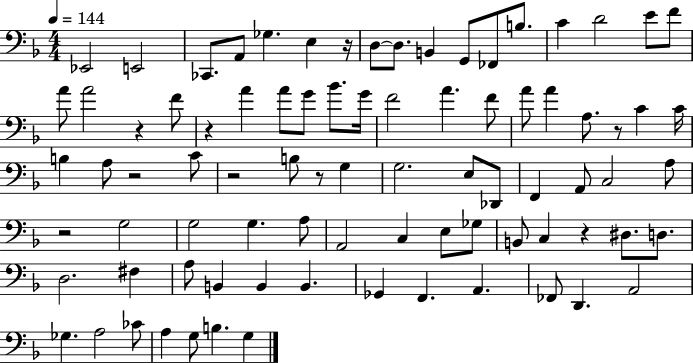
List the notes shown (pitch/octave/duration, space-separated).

Eb2/h E2/h Cb2/e. A2/e Gb3/q. E3/q R/s D3/e D3/e. B2/q G2/e Fb2/e B3/e. C4/q D4/h E4/e F4/e A4/e A4/h R/q F4/e R/q A4/q A4/e G4/e Bb4/e. G4/s F4/h A4/q. F4/e A4/e A4/q A3/e. R/e C4/q C4/s B3/q A3/e R/h C4/e R/h B3/e R/e G3/q G3/h. E3/e Db2/e F2/q A2/e C3/h A3/e R/h G3/h G3/h G3/q. A3/e A2/h C3/q E3/e Gb3/e B2/e C3/q R/q D#3/e. D3/e. D3/h. F#3/q A3/e B2/q B2/q B2/q. Gb2/q F2/q. A2/q. Fb2/e D2/q. A2/h Gb3/q. A3/h Cb4/e A3/q G3/e B3/q. G3/q